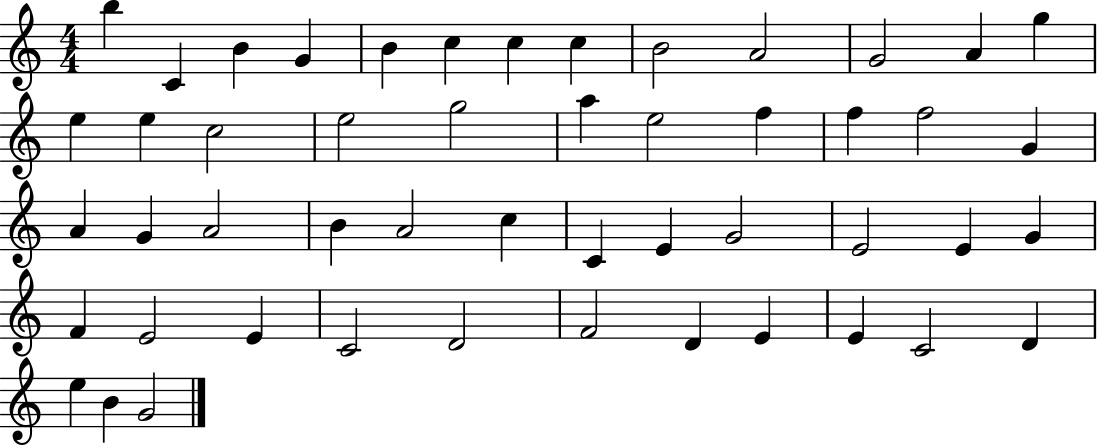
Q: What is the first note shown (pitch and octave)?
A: B5